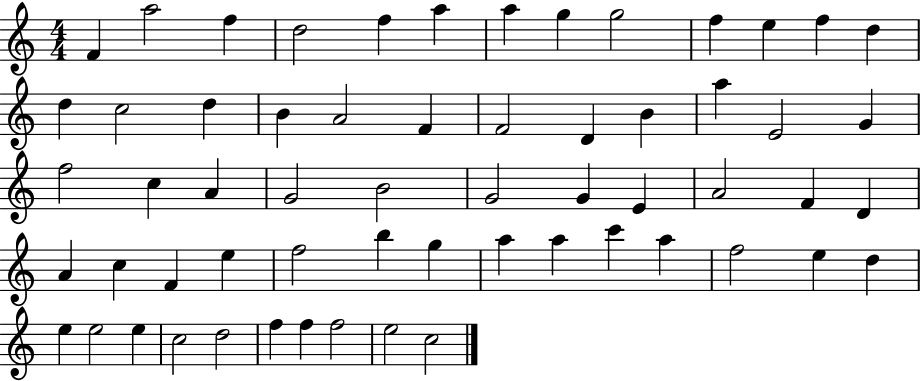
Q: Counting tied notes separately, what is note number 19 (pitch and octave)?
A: F4